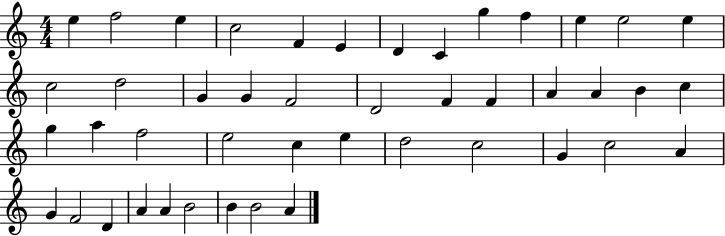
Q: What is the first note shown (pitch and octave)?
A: E5